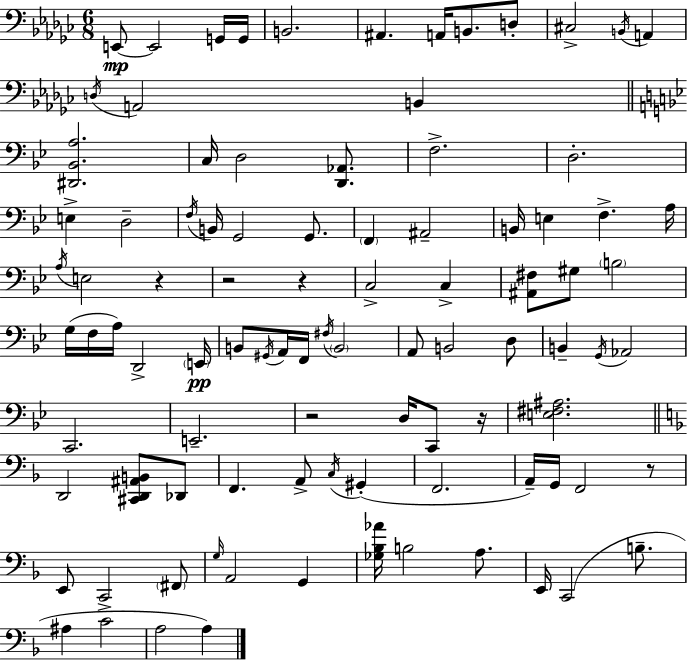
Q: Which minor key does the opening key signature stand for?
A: Eb minor